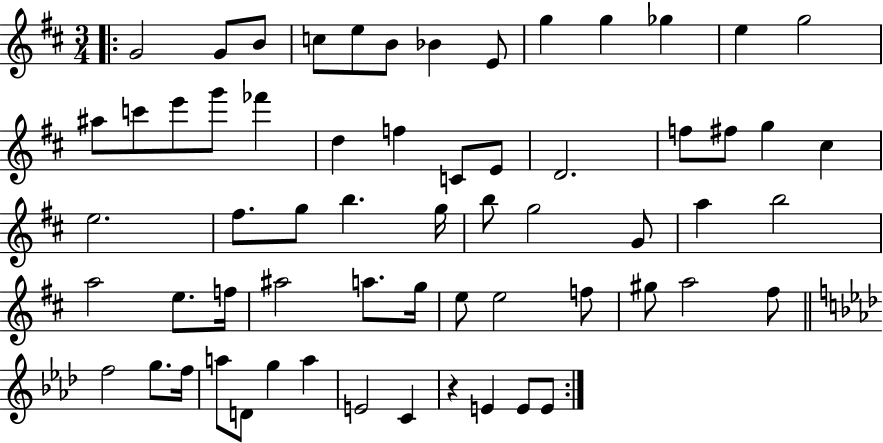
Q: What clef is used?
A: treble